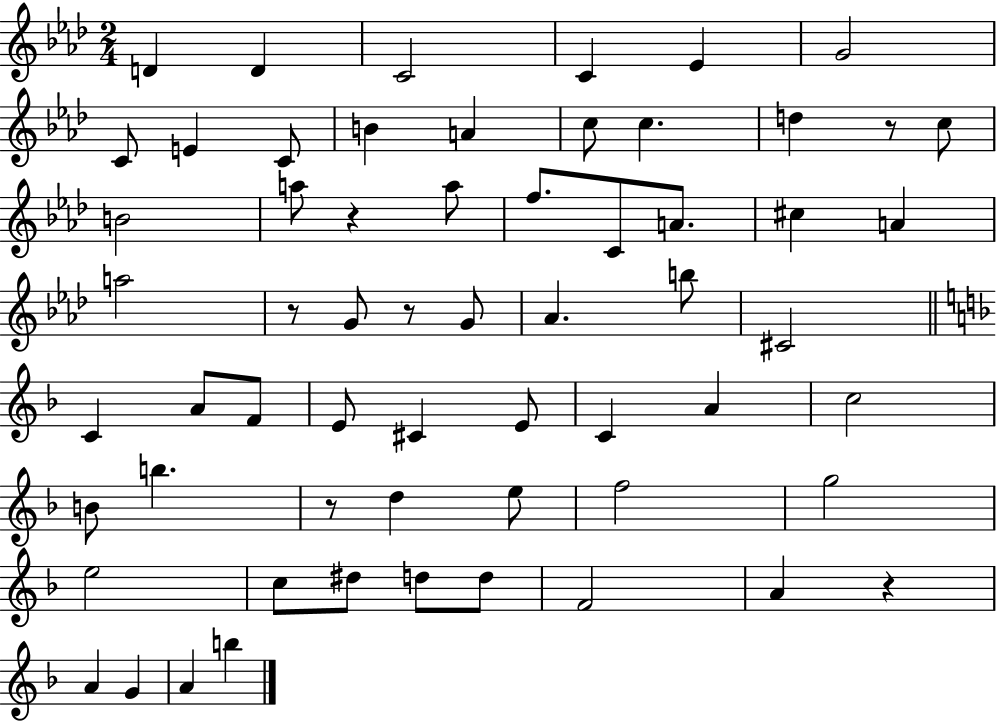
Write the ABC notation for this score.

X:1
T:
M:2/4
L:1/8
K:Ab
=D2 =D2 | C4 | C2 E2 | G4 |
C =E2 C | =B2 =A2 | c c3 | =d2 z c |
=B4 | =a z2 =a | f3/2 C =A3/2 | ^c2 =A2 |
=a4 | z G z G | A3 =b | ^C4 ||
K:F
C2 A F | E ^C2 E | C2 A2 | c4 |
=B =b3 | z d2 e | f4 | g4 |
e4 | c ^d =d =d | F4 | A2 z2 |
A2 G2 | A2 =b2 |]